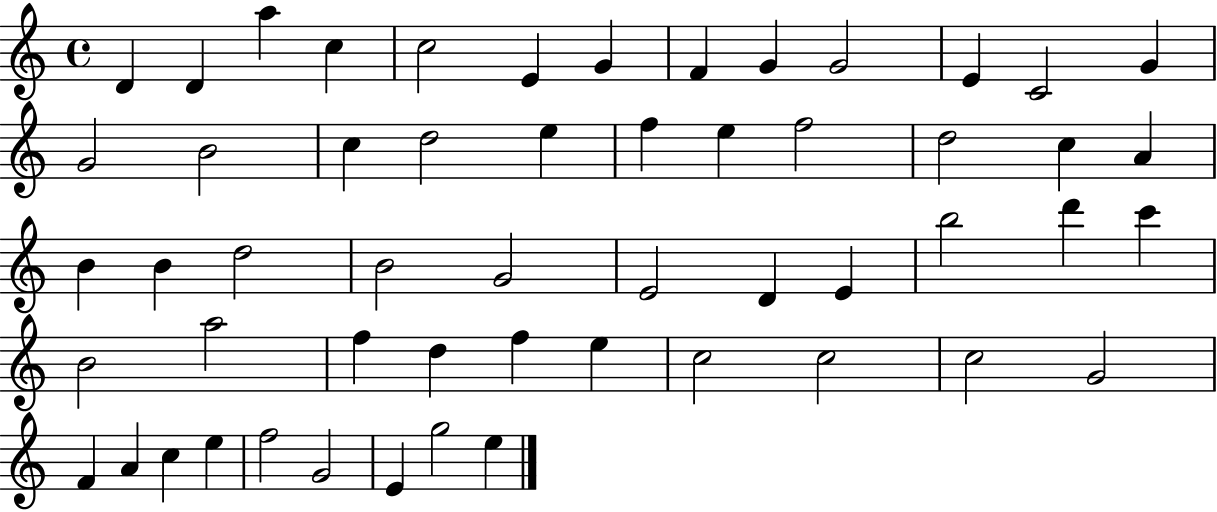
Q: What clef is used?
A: treble